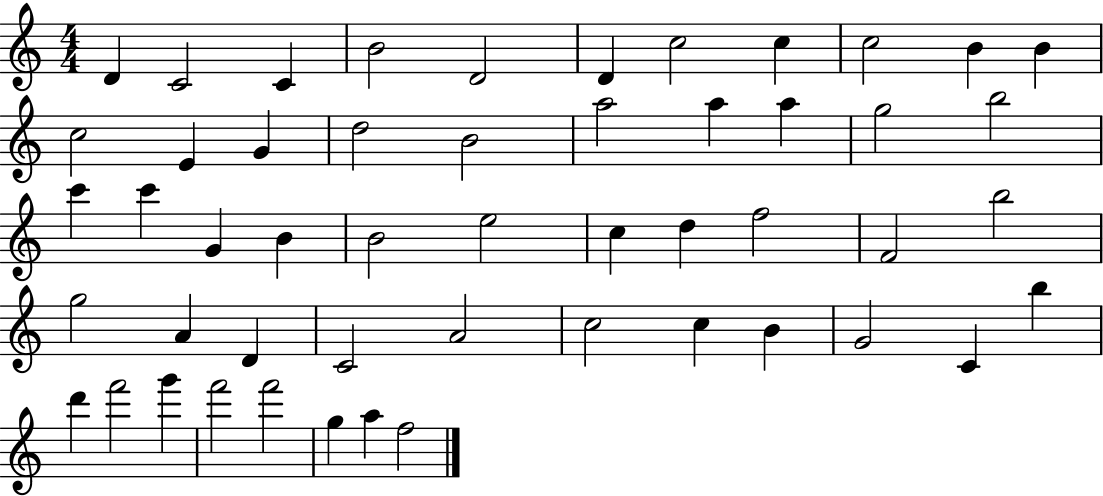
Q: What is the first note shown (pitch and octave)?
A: D4